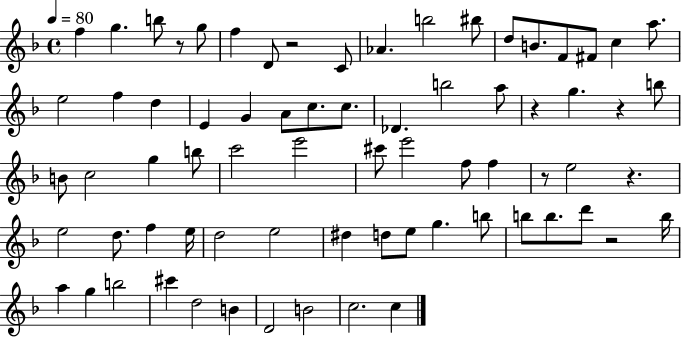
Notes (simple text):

F5/q G5/q. B5/e R/e G5/e F5/q D4/e R/h C4/e Ab4/q. B5/h B#5/e D5/e B4/e. F4/e F#4/e C5/q A5/e. E5/h F5/q D5/q E4/q G4/q A4/e C5/e. C5/e. Db4/q. B5/h A5/e R/q G5/q. R/q B5/e B4/e C5/h G5/q B5/e C6/h E6/h C#6/e E6/h F5/e F5/q R/e E5/h R/q. E5/h D5/e. F5/q E5/s D5/h E5/h D#5/q D5/e E5/e G5/q. B5/e B5/e B5/e. D6/e R/h B5/s A5/q G5/q B5/h C#6/q D5/h B4/q D4/h B4/h C5/h. C5/q